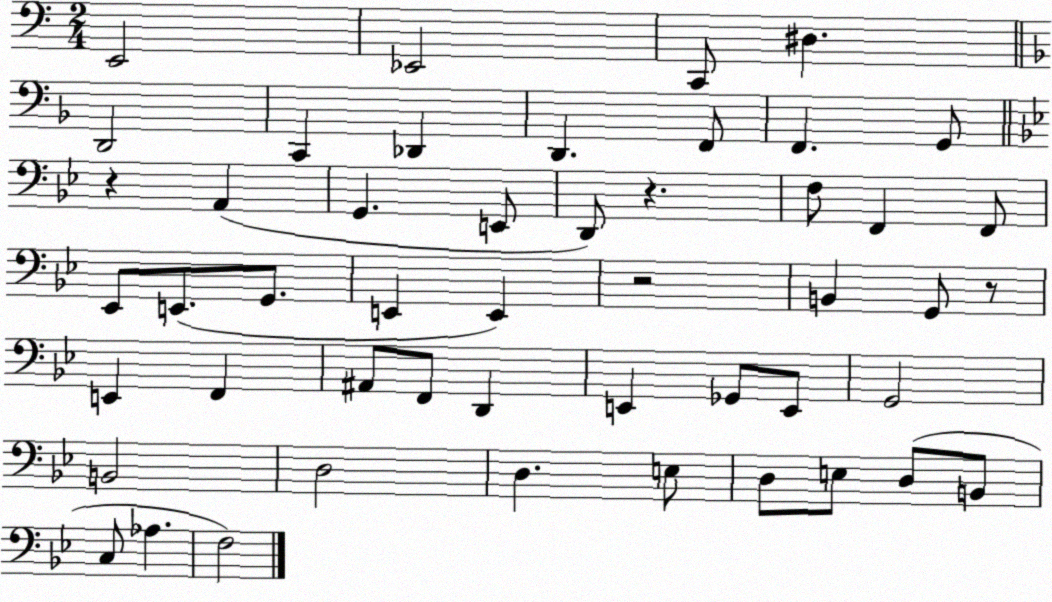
X:1
T:
M:2/4
L:1/8
K:C clef=bass
E,,4 | _E,,4 | C,, ^D,3 ||
K:Dm clef=bass
D,,4 | C,,2 _D,,2 | D,,3 F,, | F,,3 G,, ||
K:Gm clef=bass
z2 (A,,2 | G,,3 =E,, | D,,) z3 | F, F,,2 F,, |
E,, (=E,,3/2 G,,3/2 | =E,,2 =E,,2) | z4 | =B,,2 G,, z |
=E,,2 F,,2 | ^A,, F,, D,,2 | =E,,2 _G,, =E,, | G,,4 |
=B,,4 | D,4 | D,3 =E, | D, =E, (D, =B,, |
C, _A,3 | F,4) |]